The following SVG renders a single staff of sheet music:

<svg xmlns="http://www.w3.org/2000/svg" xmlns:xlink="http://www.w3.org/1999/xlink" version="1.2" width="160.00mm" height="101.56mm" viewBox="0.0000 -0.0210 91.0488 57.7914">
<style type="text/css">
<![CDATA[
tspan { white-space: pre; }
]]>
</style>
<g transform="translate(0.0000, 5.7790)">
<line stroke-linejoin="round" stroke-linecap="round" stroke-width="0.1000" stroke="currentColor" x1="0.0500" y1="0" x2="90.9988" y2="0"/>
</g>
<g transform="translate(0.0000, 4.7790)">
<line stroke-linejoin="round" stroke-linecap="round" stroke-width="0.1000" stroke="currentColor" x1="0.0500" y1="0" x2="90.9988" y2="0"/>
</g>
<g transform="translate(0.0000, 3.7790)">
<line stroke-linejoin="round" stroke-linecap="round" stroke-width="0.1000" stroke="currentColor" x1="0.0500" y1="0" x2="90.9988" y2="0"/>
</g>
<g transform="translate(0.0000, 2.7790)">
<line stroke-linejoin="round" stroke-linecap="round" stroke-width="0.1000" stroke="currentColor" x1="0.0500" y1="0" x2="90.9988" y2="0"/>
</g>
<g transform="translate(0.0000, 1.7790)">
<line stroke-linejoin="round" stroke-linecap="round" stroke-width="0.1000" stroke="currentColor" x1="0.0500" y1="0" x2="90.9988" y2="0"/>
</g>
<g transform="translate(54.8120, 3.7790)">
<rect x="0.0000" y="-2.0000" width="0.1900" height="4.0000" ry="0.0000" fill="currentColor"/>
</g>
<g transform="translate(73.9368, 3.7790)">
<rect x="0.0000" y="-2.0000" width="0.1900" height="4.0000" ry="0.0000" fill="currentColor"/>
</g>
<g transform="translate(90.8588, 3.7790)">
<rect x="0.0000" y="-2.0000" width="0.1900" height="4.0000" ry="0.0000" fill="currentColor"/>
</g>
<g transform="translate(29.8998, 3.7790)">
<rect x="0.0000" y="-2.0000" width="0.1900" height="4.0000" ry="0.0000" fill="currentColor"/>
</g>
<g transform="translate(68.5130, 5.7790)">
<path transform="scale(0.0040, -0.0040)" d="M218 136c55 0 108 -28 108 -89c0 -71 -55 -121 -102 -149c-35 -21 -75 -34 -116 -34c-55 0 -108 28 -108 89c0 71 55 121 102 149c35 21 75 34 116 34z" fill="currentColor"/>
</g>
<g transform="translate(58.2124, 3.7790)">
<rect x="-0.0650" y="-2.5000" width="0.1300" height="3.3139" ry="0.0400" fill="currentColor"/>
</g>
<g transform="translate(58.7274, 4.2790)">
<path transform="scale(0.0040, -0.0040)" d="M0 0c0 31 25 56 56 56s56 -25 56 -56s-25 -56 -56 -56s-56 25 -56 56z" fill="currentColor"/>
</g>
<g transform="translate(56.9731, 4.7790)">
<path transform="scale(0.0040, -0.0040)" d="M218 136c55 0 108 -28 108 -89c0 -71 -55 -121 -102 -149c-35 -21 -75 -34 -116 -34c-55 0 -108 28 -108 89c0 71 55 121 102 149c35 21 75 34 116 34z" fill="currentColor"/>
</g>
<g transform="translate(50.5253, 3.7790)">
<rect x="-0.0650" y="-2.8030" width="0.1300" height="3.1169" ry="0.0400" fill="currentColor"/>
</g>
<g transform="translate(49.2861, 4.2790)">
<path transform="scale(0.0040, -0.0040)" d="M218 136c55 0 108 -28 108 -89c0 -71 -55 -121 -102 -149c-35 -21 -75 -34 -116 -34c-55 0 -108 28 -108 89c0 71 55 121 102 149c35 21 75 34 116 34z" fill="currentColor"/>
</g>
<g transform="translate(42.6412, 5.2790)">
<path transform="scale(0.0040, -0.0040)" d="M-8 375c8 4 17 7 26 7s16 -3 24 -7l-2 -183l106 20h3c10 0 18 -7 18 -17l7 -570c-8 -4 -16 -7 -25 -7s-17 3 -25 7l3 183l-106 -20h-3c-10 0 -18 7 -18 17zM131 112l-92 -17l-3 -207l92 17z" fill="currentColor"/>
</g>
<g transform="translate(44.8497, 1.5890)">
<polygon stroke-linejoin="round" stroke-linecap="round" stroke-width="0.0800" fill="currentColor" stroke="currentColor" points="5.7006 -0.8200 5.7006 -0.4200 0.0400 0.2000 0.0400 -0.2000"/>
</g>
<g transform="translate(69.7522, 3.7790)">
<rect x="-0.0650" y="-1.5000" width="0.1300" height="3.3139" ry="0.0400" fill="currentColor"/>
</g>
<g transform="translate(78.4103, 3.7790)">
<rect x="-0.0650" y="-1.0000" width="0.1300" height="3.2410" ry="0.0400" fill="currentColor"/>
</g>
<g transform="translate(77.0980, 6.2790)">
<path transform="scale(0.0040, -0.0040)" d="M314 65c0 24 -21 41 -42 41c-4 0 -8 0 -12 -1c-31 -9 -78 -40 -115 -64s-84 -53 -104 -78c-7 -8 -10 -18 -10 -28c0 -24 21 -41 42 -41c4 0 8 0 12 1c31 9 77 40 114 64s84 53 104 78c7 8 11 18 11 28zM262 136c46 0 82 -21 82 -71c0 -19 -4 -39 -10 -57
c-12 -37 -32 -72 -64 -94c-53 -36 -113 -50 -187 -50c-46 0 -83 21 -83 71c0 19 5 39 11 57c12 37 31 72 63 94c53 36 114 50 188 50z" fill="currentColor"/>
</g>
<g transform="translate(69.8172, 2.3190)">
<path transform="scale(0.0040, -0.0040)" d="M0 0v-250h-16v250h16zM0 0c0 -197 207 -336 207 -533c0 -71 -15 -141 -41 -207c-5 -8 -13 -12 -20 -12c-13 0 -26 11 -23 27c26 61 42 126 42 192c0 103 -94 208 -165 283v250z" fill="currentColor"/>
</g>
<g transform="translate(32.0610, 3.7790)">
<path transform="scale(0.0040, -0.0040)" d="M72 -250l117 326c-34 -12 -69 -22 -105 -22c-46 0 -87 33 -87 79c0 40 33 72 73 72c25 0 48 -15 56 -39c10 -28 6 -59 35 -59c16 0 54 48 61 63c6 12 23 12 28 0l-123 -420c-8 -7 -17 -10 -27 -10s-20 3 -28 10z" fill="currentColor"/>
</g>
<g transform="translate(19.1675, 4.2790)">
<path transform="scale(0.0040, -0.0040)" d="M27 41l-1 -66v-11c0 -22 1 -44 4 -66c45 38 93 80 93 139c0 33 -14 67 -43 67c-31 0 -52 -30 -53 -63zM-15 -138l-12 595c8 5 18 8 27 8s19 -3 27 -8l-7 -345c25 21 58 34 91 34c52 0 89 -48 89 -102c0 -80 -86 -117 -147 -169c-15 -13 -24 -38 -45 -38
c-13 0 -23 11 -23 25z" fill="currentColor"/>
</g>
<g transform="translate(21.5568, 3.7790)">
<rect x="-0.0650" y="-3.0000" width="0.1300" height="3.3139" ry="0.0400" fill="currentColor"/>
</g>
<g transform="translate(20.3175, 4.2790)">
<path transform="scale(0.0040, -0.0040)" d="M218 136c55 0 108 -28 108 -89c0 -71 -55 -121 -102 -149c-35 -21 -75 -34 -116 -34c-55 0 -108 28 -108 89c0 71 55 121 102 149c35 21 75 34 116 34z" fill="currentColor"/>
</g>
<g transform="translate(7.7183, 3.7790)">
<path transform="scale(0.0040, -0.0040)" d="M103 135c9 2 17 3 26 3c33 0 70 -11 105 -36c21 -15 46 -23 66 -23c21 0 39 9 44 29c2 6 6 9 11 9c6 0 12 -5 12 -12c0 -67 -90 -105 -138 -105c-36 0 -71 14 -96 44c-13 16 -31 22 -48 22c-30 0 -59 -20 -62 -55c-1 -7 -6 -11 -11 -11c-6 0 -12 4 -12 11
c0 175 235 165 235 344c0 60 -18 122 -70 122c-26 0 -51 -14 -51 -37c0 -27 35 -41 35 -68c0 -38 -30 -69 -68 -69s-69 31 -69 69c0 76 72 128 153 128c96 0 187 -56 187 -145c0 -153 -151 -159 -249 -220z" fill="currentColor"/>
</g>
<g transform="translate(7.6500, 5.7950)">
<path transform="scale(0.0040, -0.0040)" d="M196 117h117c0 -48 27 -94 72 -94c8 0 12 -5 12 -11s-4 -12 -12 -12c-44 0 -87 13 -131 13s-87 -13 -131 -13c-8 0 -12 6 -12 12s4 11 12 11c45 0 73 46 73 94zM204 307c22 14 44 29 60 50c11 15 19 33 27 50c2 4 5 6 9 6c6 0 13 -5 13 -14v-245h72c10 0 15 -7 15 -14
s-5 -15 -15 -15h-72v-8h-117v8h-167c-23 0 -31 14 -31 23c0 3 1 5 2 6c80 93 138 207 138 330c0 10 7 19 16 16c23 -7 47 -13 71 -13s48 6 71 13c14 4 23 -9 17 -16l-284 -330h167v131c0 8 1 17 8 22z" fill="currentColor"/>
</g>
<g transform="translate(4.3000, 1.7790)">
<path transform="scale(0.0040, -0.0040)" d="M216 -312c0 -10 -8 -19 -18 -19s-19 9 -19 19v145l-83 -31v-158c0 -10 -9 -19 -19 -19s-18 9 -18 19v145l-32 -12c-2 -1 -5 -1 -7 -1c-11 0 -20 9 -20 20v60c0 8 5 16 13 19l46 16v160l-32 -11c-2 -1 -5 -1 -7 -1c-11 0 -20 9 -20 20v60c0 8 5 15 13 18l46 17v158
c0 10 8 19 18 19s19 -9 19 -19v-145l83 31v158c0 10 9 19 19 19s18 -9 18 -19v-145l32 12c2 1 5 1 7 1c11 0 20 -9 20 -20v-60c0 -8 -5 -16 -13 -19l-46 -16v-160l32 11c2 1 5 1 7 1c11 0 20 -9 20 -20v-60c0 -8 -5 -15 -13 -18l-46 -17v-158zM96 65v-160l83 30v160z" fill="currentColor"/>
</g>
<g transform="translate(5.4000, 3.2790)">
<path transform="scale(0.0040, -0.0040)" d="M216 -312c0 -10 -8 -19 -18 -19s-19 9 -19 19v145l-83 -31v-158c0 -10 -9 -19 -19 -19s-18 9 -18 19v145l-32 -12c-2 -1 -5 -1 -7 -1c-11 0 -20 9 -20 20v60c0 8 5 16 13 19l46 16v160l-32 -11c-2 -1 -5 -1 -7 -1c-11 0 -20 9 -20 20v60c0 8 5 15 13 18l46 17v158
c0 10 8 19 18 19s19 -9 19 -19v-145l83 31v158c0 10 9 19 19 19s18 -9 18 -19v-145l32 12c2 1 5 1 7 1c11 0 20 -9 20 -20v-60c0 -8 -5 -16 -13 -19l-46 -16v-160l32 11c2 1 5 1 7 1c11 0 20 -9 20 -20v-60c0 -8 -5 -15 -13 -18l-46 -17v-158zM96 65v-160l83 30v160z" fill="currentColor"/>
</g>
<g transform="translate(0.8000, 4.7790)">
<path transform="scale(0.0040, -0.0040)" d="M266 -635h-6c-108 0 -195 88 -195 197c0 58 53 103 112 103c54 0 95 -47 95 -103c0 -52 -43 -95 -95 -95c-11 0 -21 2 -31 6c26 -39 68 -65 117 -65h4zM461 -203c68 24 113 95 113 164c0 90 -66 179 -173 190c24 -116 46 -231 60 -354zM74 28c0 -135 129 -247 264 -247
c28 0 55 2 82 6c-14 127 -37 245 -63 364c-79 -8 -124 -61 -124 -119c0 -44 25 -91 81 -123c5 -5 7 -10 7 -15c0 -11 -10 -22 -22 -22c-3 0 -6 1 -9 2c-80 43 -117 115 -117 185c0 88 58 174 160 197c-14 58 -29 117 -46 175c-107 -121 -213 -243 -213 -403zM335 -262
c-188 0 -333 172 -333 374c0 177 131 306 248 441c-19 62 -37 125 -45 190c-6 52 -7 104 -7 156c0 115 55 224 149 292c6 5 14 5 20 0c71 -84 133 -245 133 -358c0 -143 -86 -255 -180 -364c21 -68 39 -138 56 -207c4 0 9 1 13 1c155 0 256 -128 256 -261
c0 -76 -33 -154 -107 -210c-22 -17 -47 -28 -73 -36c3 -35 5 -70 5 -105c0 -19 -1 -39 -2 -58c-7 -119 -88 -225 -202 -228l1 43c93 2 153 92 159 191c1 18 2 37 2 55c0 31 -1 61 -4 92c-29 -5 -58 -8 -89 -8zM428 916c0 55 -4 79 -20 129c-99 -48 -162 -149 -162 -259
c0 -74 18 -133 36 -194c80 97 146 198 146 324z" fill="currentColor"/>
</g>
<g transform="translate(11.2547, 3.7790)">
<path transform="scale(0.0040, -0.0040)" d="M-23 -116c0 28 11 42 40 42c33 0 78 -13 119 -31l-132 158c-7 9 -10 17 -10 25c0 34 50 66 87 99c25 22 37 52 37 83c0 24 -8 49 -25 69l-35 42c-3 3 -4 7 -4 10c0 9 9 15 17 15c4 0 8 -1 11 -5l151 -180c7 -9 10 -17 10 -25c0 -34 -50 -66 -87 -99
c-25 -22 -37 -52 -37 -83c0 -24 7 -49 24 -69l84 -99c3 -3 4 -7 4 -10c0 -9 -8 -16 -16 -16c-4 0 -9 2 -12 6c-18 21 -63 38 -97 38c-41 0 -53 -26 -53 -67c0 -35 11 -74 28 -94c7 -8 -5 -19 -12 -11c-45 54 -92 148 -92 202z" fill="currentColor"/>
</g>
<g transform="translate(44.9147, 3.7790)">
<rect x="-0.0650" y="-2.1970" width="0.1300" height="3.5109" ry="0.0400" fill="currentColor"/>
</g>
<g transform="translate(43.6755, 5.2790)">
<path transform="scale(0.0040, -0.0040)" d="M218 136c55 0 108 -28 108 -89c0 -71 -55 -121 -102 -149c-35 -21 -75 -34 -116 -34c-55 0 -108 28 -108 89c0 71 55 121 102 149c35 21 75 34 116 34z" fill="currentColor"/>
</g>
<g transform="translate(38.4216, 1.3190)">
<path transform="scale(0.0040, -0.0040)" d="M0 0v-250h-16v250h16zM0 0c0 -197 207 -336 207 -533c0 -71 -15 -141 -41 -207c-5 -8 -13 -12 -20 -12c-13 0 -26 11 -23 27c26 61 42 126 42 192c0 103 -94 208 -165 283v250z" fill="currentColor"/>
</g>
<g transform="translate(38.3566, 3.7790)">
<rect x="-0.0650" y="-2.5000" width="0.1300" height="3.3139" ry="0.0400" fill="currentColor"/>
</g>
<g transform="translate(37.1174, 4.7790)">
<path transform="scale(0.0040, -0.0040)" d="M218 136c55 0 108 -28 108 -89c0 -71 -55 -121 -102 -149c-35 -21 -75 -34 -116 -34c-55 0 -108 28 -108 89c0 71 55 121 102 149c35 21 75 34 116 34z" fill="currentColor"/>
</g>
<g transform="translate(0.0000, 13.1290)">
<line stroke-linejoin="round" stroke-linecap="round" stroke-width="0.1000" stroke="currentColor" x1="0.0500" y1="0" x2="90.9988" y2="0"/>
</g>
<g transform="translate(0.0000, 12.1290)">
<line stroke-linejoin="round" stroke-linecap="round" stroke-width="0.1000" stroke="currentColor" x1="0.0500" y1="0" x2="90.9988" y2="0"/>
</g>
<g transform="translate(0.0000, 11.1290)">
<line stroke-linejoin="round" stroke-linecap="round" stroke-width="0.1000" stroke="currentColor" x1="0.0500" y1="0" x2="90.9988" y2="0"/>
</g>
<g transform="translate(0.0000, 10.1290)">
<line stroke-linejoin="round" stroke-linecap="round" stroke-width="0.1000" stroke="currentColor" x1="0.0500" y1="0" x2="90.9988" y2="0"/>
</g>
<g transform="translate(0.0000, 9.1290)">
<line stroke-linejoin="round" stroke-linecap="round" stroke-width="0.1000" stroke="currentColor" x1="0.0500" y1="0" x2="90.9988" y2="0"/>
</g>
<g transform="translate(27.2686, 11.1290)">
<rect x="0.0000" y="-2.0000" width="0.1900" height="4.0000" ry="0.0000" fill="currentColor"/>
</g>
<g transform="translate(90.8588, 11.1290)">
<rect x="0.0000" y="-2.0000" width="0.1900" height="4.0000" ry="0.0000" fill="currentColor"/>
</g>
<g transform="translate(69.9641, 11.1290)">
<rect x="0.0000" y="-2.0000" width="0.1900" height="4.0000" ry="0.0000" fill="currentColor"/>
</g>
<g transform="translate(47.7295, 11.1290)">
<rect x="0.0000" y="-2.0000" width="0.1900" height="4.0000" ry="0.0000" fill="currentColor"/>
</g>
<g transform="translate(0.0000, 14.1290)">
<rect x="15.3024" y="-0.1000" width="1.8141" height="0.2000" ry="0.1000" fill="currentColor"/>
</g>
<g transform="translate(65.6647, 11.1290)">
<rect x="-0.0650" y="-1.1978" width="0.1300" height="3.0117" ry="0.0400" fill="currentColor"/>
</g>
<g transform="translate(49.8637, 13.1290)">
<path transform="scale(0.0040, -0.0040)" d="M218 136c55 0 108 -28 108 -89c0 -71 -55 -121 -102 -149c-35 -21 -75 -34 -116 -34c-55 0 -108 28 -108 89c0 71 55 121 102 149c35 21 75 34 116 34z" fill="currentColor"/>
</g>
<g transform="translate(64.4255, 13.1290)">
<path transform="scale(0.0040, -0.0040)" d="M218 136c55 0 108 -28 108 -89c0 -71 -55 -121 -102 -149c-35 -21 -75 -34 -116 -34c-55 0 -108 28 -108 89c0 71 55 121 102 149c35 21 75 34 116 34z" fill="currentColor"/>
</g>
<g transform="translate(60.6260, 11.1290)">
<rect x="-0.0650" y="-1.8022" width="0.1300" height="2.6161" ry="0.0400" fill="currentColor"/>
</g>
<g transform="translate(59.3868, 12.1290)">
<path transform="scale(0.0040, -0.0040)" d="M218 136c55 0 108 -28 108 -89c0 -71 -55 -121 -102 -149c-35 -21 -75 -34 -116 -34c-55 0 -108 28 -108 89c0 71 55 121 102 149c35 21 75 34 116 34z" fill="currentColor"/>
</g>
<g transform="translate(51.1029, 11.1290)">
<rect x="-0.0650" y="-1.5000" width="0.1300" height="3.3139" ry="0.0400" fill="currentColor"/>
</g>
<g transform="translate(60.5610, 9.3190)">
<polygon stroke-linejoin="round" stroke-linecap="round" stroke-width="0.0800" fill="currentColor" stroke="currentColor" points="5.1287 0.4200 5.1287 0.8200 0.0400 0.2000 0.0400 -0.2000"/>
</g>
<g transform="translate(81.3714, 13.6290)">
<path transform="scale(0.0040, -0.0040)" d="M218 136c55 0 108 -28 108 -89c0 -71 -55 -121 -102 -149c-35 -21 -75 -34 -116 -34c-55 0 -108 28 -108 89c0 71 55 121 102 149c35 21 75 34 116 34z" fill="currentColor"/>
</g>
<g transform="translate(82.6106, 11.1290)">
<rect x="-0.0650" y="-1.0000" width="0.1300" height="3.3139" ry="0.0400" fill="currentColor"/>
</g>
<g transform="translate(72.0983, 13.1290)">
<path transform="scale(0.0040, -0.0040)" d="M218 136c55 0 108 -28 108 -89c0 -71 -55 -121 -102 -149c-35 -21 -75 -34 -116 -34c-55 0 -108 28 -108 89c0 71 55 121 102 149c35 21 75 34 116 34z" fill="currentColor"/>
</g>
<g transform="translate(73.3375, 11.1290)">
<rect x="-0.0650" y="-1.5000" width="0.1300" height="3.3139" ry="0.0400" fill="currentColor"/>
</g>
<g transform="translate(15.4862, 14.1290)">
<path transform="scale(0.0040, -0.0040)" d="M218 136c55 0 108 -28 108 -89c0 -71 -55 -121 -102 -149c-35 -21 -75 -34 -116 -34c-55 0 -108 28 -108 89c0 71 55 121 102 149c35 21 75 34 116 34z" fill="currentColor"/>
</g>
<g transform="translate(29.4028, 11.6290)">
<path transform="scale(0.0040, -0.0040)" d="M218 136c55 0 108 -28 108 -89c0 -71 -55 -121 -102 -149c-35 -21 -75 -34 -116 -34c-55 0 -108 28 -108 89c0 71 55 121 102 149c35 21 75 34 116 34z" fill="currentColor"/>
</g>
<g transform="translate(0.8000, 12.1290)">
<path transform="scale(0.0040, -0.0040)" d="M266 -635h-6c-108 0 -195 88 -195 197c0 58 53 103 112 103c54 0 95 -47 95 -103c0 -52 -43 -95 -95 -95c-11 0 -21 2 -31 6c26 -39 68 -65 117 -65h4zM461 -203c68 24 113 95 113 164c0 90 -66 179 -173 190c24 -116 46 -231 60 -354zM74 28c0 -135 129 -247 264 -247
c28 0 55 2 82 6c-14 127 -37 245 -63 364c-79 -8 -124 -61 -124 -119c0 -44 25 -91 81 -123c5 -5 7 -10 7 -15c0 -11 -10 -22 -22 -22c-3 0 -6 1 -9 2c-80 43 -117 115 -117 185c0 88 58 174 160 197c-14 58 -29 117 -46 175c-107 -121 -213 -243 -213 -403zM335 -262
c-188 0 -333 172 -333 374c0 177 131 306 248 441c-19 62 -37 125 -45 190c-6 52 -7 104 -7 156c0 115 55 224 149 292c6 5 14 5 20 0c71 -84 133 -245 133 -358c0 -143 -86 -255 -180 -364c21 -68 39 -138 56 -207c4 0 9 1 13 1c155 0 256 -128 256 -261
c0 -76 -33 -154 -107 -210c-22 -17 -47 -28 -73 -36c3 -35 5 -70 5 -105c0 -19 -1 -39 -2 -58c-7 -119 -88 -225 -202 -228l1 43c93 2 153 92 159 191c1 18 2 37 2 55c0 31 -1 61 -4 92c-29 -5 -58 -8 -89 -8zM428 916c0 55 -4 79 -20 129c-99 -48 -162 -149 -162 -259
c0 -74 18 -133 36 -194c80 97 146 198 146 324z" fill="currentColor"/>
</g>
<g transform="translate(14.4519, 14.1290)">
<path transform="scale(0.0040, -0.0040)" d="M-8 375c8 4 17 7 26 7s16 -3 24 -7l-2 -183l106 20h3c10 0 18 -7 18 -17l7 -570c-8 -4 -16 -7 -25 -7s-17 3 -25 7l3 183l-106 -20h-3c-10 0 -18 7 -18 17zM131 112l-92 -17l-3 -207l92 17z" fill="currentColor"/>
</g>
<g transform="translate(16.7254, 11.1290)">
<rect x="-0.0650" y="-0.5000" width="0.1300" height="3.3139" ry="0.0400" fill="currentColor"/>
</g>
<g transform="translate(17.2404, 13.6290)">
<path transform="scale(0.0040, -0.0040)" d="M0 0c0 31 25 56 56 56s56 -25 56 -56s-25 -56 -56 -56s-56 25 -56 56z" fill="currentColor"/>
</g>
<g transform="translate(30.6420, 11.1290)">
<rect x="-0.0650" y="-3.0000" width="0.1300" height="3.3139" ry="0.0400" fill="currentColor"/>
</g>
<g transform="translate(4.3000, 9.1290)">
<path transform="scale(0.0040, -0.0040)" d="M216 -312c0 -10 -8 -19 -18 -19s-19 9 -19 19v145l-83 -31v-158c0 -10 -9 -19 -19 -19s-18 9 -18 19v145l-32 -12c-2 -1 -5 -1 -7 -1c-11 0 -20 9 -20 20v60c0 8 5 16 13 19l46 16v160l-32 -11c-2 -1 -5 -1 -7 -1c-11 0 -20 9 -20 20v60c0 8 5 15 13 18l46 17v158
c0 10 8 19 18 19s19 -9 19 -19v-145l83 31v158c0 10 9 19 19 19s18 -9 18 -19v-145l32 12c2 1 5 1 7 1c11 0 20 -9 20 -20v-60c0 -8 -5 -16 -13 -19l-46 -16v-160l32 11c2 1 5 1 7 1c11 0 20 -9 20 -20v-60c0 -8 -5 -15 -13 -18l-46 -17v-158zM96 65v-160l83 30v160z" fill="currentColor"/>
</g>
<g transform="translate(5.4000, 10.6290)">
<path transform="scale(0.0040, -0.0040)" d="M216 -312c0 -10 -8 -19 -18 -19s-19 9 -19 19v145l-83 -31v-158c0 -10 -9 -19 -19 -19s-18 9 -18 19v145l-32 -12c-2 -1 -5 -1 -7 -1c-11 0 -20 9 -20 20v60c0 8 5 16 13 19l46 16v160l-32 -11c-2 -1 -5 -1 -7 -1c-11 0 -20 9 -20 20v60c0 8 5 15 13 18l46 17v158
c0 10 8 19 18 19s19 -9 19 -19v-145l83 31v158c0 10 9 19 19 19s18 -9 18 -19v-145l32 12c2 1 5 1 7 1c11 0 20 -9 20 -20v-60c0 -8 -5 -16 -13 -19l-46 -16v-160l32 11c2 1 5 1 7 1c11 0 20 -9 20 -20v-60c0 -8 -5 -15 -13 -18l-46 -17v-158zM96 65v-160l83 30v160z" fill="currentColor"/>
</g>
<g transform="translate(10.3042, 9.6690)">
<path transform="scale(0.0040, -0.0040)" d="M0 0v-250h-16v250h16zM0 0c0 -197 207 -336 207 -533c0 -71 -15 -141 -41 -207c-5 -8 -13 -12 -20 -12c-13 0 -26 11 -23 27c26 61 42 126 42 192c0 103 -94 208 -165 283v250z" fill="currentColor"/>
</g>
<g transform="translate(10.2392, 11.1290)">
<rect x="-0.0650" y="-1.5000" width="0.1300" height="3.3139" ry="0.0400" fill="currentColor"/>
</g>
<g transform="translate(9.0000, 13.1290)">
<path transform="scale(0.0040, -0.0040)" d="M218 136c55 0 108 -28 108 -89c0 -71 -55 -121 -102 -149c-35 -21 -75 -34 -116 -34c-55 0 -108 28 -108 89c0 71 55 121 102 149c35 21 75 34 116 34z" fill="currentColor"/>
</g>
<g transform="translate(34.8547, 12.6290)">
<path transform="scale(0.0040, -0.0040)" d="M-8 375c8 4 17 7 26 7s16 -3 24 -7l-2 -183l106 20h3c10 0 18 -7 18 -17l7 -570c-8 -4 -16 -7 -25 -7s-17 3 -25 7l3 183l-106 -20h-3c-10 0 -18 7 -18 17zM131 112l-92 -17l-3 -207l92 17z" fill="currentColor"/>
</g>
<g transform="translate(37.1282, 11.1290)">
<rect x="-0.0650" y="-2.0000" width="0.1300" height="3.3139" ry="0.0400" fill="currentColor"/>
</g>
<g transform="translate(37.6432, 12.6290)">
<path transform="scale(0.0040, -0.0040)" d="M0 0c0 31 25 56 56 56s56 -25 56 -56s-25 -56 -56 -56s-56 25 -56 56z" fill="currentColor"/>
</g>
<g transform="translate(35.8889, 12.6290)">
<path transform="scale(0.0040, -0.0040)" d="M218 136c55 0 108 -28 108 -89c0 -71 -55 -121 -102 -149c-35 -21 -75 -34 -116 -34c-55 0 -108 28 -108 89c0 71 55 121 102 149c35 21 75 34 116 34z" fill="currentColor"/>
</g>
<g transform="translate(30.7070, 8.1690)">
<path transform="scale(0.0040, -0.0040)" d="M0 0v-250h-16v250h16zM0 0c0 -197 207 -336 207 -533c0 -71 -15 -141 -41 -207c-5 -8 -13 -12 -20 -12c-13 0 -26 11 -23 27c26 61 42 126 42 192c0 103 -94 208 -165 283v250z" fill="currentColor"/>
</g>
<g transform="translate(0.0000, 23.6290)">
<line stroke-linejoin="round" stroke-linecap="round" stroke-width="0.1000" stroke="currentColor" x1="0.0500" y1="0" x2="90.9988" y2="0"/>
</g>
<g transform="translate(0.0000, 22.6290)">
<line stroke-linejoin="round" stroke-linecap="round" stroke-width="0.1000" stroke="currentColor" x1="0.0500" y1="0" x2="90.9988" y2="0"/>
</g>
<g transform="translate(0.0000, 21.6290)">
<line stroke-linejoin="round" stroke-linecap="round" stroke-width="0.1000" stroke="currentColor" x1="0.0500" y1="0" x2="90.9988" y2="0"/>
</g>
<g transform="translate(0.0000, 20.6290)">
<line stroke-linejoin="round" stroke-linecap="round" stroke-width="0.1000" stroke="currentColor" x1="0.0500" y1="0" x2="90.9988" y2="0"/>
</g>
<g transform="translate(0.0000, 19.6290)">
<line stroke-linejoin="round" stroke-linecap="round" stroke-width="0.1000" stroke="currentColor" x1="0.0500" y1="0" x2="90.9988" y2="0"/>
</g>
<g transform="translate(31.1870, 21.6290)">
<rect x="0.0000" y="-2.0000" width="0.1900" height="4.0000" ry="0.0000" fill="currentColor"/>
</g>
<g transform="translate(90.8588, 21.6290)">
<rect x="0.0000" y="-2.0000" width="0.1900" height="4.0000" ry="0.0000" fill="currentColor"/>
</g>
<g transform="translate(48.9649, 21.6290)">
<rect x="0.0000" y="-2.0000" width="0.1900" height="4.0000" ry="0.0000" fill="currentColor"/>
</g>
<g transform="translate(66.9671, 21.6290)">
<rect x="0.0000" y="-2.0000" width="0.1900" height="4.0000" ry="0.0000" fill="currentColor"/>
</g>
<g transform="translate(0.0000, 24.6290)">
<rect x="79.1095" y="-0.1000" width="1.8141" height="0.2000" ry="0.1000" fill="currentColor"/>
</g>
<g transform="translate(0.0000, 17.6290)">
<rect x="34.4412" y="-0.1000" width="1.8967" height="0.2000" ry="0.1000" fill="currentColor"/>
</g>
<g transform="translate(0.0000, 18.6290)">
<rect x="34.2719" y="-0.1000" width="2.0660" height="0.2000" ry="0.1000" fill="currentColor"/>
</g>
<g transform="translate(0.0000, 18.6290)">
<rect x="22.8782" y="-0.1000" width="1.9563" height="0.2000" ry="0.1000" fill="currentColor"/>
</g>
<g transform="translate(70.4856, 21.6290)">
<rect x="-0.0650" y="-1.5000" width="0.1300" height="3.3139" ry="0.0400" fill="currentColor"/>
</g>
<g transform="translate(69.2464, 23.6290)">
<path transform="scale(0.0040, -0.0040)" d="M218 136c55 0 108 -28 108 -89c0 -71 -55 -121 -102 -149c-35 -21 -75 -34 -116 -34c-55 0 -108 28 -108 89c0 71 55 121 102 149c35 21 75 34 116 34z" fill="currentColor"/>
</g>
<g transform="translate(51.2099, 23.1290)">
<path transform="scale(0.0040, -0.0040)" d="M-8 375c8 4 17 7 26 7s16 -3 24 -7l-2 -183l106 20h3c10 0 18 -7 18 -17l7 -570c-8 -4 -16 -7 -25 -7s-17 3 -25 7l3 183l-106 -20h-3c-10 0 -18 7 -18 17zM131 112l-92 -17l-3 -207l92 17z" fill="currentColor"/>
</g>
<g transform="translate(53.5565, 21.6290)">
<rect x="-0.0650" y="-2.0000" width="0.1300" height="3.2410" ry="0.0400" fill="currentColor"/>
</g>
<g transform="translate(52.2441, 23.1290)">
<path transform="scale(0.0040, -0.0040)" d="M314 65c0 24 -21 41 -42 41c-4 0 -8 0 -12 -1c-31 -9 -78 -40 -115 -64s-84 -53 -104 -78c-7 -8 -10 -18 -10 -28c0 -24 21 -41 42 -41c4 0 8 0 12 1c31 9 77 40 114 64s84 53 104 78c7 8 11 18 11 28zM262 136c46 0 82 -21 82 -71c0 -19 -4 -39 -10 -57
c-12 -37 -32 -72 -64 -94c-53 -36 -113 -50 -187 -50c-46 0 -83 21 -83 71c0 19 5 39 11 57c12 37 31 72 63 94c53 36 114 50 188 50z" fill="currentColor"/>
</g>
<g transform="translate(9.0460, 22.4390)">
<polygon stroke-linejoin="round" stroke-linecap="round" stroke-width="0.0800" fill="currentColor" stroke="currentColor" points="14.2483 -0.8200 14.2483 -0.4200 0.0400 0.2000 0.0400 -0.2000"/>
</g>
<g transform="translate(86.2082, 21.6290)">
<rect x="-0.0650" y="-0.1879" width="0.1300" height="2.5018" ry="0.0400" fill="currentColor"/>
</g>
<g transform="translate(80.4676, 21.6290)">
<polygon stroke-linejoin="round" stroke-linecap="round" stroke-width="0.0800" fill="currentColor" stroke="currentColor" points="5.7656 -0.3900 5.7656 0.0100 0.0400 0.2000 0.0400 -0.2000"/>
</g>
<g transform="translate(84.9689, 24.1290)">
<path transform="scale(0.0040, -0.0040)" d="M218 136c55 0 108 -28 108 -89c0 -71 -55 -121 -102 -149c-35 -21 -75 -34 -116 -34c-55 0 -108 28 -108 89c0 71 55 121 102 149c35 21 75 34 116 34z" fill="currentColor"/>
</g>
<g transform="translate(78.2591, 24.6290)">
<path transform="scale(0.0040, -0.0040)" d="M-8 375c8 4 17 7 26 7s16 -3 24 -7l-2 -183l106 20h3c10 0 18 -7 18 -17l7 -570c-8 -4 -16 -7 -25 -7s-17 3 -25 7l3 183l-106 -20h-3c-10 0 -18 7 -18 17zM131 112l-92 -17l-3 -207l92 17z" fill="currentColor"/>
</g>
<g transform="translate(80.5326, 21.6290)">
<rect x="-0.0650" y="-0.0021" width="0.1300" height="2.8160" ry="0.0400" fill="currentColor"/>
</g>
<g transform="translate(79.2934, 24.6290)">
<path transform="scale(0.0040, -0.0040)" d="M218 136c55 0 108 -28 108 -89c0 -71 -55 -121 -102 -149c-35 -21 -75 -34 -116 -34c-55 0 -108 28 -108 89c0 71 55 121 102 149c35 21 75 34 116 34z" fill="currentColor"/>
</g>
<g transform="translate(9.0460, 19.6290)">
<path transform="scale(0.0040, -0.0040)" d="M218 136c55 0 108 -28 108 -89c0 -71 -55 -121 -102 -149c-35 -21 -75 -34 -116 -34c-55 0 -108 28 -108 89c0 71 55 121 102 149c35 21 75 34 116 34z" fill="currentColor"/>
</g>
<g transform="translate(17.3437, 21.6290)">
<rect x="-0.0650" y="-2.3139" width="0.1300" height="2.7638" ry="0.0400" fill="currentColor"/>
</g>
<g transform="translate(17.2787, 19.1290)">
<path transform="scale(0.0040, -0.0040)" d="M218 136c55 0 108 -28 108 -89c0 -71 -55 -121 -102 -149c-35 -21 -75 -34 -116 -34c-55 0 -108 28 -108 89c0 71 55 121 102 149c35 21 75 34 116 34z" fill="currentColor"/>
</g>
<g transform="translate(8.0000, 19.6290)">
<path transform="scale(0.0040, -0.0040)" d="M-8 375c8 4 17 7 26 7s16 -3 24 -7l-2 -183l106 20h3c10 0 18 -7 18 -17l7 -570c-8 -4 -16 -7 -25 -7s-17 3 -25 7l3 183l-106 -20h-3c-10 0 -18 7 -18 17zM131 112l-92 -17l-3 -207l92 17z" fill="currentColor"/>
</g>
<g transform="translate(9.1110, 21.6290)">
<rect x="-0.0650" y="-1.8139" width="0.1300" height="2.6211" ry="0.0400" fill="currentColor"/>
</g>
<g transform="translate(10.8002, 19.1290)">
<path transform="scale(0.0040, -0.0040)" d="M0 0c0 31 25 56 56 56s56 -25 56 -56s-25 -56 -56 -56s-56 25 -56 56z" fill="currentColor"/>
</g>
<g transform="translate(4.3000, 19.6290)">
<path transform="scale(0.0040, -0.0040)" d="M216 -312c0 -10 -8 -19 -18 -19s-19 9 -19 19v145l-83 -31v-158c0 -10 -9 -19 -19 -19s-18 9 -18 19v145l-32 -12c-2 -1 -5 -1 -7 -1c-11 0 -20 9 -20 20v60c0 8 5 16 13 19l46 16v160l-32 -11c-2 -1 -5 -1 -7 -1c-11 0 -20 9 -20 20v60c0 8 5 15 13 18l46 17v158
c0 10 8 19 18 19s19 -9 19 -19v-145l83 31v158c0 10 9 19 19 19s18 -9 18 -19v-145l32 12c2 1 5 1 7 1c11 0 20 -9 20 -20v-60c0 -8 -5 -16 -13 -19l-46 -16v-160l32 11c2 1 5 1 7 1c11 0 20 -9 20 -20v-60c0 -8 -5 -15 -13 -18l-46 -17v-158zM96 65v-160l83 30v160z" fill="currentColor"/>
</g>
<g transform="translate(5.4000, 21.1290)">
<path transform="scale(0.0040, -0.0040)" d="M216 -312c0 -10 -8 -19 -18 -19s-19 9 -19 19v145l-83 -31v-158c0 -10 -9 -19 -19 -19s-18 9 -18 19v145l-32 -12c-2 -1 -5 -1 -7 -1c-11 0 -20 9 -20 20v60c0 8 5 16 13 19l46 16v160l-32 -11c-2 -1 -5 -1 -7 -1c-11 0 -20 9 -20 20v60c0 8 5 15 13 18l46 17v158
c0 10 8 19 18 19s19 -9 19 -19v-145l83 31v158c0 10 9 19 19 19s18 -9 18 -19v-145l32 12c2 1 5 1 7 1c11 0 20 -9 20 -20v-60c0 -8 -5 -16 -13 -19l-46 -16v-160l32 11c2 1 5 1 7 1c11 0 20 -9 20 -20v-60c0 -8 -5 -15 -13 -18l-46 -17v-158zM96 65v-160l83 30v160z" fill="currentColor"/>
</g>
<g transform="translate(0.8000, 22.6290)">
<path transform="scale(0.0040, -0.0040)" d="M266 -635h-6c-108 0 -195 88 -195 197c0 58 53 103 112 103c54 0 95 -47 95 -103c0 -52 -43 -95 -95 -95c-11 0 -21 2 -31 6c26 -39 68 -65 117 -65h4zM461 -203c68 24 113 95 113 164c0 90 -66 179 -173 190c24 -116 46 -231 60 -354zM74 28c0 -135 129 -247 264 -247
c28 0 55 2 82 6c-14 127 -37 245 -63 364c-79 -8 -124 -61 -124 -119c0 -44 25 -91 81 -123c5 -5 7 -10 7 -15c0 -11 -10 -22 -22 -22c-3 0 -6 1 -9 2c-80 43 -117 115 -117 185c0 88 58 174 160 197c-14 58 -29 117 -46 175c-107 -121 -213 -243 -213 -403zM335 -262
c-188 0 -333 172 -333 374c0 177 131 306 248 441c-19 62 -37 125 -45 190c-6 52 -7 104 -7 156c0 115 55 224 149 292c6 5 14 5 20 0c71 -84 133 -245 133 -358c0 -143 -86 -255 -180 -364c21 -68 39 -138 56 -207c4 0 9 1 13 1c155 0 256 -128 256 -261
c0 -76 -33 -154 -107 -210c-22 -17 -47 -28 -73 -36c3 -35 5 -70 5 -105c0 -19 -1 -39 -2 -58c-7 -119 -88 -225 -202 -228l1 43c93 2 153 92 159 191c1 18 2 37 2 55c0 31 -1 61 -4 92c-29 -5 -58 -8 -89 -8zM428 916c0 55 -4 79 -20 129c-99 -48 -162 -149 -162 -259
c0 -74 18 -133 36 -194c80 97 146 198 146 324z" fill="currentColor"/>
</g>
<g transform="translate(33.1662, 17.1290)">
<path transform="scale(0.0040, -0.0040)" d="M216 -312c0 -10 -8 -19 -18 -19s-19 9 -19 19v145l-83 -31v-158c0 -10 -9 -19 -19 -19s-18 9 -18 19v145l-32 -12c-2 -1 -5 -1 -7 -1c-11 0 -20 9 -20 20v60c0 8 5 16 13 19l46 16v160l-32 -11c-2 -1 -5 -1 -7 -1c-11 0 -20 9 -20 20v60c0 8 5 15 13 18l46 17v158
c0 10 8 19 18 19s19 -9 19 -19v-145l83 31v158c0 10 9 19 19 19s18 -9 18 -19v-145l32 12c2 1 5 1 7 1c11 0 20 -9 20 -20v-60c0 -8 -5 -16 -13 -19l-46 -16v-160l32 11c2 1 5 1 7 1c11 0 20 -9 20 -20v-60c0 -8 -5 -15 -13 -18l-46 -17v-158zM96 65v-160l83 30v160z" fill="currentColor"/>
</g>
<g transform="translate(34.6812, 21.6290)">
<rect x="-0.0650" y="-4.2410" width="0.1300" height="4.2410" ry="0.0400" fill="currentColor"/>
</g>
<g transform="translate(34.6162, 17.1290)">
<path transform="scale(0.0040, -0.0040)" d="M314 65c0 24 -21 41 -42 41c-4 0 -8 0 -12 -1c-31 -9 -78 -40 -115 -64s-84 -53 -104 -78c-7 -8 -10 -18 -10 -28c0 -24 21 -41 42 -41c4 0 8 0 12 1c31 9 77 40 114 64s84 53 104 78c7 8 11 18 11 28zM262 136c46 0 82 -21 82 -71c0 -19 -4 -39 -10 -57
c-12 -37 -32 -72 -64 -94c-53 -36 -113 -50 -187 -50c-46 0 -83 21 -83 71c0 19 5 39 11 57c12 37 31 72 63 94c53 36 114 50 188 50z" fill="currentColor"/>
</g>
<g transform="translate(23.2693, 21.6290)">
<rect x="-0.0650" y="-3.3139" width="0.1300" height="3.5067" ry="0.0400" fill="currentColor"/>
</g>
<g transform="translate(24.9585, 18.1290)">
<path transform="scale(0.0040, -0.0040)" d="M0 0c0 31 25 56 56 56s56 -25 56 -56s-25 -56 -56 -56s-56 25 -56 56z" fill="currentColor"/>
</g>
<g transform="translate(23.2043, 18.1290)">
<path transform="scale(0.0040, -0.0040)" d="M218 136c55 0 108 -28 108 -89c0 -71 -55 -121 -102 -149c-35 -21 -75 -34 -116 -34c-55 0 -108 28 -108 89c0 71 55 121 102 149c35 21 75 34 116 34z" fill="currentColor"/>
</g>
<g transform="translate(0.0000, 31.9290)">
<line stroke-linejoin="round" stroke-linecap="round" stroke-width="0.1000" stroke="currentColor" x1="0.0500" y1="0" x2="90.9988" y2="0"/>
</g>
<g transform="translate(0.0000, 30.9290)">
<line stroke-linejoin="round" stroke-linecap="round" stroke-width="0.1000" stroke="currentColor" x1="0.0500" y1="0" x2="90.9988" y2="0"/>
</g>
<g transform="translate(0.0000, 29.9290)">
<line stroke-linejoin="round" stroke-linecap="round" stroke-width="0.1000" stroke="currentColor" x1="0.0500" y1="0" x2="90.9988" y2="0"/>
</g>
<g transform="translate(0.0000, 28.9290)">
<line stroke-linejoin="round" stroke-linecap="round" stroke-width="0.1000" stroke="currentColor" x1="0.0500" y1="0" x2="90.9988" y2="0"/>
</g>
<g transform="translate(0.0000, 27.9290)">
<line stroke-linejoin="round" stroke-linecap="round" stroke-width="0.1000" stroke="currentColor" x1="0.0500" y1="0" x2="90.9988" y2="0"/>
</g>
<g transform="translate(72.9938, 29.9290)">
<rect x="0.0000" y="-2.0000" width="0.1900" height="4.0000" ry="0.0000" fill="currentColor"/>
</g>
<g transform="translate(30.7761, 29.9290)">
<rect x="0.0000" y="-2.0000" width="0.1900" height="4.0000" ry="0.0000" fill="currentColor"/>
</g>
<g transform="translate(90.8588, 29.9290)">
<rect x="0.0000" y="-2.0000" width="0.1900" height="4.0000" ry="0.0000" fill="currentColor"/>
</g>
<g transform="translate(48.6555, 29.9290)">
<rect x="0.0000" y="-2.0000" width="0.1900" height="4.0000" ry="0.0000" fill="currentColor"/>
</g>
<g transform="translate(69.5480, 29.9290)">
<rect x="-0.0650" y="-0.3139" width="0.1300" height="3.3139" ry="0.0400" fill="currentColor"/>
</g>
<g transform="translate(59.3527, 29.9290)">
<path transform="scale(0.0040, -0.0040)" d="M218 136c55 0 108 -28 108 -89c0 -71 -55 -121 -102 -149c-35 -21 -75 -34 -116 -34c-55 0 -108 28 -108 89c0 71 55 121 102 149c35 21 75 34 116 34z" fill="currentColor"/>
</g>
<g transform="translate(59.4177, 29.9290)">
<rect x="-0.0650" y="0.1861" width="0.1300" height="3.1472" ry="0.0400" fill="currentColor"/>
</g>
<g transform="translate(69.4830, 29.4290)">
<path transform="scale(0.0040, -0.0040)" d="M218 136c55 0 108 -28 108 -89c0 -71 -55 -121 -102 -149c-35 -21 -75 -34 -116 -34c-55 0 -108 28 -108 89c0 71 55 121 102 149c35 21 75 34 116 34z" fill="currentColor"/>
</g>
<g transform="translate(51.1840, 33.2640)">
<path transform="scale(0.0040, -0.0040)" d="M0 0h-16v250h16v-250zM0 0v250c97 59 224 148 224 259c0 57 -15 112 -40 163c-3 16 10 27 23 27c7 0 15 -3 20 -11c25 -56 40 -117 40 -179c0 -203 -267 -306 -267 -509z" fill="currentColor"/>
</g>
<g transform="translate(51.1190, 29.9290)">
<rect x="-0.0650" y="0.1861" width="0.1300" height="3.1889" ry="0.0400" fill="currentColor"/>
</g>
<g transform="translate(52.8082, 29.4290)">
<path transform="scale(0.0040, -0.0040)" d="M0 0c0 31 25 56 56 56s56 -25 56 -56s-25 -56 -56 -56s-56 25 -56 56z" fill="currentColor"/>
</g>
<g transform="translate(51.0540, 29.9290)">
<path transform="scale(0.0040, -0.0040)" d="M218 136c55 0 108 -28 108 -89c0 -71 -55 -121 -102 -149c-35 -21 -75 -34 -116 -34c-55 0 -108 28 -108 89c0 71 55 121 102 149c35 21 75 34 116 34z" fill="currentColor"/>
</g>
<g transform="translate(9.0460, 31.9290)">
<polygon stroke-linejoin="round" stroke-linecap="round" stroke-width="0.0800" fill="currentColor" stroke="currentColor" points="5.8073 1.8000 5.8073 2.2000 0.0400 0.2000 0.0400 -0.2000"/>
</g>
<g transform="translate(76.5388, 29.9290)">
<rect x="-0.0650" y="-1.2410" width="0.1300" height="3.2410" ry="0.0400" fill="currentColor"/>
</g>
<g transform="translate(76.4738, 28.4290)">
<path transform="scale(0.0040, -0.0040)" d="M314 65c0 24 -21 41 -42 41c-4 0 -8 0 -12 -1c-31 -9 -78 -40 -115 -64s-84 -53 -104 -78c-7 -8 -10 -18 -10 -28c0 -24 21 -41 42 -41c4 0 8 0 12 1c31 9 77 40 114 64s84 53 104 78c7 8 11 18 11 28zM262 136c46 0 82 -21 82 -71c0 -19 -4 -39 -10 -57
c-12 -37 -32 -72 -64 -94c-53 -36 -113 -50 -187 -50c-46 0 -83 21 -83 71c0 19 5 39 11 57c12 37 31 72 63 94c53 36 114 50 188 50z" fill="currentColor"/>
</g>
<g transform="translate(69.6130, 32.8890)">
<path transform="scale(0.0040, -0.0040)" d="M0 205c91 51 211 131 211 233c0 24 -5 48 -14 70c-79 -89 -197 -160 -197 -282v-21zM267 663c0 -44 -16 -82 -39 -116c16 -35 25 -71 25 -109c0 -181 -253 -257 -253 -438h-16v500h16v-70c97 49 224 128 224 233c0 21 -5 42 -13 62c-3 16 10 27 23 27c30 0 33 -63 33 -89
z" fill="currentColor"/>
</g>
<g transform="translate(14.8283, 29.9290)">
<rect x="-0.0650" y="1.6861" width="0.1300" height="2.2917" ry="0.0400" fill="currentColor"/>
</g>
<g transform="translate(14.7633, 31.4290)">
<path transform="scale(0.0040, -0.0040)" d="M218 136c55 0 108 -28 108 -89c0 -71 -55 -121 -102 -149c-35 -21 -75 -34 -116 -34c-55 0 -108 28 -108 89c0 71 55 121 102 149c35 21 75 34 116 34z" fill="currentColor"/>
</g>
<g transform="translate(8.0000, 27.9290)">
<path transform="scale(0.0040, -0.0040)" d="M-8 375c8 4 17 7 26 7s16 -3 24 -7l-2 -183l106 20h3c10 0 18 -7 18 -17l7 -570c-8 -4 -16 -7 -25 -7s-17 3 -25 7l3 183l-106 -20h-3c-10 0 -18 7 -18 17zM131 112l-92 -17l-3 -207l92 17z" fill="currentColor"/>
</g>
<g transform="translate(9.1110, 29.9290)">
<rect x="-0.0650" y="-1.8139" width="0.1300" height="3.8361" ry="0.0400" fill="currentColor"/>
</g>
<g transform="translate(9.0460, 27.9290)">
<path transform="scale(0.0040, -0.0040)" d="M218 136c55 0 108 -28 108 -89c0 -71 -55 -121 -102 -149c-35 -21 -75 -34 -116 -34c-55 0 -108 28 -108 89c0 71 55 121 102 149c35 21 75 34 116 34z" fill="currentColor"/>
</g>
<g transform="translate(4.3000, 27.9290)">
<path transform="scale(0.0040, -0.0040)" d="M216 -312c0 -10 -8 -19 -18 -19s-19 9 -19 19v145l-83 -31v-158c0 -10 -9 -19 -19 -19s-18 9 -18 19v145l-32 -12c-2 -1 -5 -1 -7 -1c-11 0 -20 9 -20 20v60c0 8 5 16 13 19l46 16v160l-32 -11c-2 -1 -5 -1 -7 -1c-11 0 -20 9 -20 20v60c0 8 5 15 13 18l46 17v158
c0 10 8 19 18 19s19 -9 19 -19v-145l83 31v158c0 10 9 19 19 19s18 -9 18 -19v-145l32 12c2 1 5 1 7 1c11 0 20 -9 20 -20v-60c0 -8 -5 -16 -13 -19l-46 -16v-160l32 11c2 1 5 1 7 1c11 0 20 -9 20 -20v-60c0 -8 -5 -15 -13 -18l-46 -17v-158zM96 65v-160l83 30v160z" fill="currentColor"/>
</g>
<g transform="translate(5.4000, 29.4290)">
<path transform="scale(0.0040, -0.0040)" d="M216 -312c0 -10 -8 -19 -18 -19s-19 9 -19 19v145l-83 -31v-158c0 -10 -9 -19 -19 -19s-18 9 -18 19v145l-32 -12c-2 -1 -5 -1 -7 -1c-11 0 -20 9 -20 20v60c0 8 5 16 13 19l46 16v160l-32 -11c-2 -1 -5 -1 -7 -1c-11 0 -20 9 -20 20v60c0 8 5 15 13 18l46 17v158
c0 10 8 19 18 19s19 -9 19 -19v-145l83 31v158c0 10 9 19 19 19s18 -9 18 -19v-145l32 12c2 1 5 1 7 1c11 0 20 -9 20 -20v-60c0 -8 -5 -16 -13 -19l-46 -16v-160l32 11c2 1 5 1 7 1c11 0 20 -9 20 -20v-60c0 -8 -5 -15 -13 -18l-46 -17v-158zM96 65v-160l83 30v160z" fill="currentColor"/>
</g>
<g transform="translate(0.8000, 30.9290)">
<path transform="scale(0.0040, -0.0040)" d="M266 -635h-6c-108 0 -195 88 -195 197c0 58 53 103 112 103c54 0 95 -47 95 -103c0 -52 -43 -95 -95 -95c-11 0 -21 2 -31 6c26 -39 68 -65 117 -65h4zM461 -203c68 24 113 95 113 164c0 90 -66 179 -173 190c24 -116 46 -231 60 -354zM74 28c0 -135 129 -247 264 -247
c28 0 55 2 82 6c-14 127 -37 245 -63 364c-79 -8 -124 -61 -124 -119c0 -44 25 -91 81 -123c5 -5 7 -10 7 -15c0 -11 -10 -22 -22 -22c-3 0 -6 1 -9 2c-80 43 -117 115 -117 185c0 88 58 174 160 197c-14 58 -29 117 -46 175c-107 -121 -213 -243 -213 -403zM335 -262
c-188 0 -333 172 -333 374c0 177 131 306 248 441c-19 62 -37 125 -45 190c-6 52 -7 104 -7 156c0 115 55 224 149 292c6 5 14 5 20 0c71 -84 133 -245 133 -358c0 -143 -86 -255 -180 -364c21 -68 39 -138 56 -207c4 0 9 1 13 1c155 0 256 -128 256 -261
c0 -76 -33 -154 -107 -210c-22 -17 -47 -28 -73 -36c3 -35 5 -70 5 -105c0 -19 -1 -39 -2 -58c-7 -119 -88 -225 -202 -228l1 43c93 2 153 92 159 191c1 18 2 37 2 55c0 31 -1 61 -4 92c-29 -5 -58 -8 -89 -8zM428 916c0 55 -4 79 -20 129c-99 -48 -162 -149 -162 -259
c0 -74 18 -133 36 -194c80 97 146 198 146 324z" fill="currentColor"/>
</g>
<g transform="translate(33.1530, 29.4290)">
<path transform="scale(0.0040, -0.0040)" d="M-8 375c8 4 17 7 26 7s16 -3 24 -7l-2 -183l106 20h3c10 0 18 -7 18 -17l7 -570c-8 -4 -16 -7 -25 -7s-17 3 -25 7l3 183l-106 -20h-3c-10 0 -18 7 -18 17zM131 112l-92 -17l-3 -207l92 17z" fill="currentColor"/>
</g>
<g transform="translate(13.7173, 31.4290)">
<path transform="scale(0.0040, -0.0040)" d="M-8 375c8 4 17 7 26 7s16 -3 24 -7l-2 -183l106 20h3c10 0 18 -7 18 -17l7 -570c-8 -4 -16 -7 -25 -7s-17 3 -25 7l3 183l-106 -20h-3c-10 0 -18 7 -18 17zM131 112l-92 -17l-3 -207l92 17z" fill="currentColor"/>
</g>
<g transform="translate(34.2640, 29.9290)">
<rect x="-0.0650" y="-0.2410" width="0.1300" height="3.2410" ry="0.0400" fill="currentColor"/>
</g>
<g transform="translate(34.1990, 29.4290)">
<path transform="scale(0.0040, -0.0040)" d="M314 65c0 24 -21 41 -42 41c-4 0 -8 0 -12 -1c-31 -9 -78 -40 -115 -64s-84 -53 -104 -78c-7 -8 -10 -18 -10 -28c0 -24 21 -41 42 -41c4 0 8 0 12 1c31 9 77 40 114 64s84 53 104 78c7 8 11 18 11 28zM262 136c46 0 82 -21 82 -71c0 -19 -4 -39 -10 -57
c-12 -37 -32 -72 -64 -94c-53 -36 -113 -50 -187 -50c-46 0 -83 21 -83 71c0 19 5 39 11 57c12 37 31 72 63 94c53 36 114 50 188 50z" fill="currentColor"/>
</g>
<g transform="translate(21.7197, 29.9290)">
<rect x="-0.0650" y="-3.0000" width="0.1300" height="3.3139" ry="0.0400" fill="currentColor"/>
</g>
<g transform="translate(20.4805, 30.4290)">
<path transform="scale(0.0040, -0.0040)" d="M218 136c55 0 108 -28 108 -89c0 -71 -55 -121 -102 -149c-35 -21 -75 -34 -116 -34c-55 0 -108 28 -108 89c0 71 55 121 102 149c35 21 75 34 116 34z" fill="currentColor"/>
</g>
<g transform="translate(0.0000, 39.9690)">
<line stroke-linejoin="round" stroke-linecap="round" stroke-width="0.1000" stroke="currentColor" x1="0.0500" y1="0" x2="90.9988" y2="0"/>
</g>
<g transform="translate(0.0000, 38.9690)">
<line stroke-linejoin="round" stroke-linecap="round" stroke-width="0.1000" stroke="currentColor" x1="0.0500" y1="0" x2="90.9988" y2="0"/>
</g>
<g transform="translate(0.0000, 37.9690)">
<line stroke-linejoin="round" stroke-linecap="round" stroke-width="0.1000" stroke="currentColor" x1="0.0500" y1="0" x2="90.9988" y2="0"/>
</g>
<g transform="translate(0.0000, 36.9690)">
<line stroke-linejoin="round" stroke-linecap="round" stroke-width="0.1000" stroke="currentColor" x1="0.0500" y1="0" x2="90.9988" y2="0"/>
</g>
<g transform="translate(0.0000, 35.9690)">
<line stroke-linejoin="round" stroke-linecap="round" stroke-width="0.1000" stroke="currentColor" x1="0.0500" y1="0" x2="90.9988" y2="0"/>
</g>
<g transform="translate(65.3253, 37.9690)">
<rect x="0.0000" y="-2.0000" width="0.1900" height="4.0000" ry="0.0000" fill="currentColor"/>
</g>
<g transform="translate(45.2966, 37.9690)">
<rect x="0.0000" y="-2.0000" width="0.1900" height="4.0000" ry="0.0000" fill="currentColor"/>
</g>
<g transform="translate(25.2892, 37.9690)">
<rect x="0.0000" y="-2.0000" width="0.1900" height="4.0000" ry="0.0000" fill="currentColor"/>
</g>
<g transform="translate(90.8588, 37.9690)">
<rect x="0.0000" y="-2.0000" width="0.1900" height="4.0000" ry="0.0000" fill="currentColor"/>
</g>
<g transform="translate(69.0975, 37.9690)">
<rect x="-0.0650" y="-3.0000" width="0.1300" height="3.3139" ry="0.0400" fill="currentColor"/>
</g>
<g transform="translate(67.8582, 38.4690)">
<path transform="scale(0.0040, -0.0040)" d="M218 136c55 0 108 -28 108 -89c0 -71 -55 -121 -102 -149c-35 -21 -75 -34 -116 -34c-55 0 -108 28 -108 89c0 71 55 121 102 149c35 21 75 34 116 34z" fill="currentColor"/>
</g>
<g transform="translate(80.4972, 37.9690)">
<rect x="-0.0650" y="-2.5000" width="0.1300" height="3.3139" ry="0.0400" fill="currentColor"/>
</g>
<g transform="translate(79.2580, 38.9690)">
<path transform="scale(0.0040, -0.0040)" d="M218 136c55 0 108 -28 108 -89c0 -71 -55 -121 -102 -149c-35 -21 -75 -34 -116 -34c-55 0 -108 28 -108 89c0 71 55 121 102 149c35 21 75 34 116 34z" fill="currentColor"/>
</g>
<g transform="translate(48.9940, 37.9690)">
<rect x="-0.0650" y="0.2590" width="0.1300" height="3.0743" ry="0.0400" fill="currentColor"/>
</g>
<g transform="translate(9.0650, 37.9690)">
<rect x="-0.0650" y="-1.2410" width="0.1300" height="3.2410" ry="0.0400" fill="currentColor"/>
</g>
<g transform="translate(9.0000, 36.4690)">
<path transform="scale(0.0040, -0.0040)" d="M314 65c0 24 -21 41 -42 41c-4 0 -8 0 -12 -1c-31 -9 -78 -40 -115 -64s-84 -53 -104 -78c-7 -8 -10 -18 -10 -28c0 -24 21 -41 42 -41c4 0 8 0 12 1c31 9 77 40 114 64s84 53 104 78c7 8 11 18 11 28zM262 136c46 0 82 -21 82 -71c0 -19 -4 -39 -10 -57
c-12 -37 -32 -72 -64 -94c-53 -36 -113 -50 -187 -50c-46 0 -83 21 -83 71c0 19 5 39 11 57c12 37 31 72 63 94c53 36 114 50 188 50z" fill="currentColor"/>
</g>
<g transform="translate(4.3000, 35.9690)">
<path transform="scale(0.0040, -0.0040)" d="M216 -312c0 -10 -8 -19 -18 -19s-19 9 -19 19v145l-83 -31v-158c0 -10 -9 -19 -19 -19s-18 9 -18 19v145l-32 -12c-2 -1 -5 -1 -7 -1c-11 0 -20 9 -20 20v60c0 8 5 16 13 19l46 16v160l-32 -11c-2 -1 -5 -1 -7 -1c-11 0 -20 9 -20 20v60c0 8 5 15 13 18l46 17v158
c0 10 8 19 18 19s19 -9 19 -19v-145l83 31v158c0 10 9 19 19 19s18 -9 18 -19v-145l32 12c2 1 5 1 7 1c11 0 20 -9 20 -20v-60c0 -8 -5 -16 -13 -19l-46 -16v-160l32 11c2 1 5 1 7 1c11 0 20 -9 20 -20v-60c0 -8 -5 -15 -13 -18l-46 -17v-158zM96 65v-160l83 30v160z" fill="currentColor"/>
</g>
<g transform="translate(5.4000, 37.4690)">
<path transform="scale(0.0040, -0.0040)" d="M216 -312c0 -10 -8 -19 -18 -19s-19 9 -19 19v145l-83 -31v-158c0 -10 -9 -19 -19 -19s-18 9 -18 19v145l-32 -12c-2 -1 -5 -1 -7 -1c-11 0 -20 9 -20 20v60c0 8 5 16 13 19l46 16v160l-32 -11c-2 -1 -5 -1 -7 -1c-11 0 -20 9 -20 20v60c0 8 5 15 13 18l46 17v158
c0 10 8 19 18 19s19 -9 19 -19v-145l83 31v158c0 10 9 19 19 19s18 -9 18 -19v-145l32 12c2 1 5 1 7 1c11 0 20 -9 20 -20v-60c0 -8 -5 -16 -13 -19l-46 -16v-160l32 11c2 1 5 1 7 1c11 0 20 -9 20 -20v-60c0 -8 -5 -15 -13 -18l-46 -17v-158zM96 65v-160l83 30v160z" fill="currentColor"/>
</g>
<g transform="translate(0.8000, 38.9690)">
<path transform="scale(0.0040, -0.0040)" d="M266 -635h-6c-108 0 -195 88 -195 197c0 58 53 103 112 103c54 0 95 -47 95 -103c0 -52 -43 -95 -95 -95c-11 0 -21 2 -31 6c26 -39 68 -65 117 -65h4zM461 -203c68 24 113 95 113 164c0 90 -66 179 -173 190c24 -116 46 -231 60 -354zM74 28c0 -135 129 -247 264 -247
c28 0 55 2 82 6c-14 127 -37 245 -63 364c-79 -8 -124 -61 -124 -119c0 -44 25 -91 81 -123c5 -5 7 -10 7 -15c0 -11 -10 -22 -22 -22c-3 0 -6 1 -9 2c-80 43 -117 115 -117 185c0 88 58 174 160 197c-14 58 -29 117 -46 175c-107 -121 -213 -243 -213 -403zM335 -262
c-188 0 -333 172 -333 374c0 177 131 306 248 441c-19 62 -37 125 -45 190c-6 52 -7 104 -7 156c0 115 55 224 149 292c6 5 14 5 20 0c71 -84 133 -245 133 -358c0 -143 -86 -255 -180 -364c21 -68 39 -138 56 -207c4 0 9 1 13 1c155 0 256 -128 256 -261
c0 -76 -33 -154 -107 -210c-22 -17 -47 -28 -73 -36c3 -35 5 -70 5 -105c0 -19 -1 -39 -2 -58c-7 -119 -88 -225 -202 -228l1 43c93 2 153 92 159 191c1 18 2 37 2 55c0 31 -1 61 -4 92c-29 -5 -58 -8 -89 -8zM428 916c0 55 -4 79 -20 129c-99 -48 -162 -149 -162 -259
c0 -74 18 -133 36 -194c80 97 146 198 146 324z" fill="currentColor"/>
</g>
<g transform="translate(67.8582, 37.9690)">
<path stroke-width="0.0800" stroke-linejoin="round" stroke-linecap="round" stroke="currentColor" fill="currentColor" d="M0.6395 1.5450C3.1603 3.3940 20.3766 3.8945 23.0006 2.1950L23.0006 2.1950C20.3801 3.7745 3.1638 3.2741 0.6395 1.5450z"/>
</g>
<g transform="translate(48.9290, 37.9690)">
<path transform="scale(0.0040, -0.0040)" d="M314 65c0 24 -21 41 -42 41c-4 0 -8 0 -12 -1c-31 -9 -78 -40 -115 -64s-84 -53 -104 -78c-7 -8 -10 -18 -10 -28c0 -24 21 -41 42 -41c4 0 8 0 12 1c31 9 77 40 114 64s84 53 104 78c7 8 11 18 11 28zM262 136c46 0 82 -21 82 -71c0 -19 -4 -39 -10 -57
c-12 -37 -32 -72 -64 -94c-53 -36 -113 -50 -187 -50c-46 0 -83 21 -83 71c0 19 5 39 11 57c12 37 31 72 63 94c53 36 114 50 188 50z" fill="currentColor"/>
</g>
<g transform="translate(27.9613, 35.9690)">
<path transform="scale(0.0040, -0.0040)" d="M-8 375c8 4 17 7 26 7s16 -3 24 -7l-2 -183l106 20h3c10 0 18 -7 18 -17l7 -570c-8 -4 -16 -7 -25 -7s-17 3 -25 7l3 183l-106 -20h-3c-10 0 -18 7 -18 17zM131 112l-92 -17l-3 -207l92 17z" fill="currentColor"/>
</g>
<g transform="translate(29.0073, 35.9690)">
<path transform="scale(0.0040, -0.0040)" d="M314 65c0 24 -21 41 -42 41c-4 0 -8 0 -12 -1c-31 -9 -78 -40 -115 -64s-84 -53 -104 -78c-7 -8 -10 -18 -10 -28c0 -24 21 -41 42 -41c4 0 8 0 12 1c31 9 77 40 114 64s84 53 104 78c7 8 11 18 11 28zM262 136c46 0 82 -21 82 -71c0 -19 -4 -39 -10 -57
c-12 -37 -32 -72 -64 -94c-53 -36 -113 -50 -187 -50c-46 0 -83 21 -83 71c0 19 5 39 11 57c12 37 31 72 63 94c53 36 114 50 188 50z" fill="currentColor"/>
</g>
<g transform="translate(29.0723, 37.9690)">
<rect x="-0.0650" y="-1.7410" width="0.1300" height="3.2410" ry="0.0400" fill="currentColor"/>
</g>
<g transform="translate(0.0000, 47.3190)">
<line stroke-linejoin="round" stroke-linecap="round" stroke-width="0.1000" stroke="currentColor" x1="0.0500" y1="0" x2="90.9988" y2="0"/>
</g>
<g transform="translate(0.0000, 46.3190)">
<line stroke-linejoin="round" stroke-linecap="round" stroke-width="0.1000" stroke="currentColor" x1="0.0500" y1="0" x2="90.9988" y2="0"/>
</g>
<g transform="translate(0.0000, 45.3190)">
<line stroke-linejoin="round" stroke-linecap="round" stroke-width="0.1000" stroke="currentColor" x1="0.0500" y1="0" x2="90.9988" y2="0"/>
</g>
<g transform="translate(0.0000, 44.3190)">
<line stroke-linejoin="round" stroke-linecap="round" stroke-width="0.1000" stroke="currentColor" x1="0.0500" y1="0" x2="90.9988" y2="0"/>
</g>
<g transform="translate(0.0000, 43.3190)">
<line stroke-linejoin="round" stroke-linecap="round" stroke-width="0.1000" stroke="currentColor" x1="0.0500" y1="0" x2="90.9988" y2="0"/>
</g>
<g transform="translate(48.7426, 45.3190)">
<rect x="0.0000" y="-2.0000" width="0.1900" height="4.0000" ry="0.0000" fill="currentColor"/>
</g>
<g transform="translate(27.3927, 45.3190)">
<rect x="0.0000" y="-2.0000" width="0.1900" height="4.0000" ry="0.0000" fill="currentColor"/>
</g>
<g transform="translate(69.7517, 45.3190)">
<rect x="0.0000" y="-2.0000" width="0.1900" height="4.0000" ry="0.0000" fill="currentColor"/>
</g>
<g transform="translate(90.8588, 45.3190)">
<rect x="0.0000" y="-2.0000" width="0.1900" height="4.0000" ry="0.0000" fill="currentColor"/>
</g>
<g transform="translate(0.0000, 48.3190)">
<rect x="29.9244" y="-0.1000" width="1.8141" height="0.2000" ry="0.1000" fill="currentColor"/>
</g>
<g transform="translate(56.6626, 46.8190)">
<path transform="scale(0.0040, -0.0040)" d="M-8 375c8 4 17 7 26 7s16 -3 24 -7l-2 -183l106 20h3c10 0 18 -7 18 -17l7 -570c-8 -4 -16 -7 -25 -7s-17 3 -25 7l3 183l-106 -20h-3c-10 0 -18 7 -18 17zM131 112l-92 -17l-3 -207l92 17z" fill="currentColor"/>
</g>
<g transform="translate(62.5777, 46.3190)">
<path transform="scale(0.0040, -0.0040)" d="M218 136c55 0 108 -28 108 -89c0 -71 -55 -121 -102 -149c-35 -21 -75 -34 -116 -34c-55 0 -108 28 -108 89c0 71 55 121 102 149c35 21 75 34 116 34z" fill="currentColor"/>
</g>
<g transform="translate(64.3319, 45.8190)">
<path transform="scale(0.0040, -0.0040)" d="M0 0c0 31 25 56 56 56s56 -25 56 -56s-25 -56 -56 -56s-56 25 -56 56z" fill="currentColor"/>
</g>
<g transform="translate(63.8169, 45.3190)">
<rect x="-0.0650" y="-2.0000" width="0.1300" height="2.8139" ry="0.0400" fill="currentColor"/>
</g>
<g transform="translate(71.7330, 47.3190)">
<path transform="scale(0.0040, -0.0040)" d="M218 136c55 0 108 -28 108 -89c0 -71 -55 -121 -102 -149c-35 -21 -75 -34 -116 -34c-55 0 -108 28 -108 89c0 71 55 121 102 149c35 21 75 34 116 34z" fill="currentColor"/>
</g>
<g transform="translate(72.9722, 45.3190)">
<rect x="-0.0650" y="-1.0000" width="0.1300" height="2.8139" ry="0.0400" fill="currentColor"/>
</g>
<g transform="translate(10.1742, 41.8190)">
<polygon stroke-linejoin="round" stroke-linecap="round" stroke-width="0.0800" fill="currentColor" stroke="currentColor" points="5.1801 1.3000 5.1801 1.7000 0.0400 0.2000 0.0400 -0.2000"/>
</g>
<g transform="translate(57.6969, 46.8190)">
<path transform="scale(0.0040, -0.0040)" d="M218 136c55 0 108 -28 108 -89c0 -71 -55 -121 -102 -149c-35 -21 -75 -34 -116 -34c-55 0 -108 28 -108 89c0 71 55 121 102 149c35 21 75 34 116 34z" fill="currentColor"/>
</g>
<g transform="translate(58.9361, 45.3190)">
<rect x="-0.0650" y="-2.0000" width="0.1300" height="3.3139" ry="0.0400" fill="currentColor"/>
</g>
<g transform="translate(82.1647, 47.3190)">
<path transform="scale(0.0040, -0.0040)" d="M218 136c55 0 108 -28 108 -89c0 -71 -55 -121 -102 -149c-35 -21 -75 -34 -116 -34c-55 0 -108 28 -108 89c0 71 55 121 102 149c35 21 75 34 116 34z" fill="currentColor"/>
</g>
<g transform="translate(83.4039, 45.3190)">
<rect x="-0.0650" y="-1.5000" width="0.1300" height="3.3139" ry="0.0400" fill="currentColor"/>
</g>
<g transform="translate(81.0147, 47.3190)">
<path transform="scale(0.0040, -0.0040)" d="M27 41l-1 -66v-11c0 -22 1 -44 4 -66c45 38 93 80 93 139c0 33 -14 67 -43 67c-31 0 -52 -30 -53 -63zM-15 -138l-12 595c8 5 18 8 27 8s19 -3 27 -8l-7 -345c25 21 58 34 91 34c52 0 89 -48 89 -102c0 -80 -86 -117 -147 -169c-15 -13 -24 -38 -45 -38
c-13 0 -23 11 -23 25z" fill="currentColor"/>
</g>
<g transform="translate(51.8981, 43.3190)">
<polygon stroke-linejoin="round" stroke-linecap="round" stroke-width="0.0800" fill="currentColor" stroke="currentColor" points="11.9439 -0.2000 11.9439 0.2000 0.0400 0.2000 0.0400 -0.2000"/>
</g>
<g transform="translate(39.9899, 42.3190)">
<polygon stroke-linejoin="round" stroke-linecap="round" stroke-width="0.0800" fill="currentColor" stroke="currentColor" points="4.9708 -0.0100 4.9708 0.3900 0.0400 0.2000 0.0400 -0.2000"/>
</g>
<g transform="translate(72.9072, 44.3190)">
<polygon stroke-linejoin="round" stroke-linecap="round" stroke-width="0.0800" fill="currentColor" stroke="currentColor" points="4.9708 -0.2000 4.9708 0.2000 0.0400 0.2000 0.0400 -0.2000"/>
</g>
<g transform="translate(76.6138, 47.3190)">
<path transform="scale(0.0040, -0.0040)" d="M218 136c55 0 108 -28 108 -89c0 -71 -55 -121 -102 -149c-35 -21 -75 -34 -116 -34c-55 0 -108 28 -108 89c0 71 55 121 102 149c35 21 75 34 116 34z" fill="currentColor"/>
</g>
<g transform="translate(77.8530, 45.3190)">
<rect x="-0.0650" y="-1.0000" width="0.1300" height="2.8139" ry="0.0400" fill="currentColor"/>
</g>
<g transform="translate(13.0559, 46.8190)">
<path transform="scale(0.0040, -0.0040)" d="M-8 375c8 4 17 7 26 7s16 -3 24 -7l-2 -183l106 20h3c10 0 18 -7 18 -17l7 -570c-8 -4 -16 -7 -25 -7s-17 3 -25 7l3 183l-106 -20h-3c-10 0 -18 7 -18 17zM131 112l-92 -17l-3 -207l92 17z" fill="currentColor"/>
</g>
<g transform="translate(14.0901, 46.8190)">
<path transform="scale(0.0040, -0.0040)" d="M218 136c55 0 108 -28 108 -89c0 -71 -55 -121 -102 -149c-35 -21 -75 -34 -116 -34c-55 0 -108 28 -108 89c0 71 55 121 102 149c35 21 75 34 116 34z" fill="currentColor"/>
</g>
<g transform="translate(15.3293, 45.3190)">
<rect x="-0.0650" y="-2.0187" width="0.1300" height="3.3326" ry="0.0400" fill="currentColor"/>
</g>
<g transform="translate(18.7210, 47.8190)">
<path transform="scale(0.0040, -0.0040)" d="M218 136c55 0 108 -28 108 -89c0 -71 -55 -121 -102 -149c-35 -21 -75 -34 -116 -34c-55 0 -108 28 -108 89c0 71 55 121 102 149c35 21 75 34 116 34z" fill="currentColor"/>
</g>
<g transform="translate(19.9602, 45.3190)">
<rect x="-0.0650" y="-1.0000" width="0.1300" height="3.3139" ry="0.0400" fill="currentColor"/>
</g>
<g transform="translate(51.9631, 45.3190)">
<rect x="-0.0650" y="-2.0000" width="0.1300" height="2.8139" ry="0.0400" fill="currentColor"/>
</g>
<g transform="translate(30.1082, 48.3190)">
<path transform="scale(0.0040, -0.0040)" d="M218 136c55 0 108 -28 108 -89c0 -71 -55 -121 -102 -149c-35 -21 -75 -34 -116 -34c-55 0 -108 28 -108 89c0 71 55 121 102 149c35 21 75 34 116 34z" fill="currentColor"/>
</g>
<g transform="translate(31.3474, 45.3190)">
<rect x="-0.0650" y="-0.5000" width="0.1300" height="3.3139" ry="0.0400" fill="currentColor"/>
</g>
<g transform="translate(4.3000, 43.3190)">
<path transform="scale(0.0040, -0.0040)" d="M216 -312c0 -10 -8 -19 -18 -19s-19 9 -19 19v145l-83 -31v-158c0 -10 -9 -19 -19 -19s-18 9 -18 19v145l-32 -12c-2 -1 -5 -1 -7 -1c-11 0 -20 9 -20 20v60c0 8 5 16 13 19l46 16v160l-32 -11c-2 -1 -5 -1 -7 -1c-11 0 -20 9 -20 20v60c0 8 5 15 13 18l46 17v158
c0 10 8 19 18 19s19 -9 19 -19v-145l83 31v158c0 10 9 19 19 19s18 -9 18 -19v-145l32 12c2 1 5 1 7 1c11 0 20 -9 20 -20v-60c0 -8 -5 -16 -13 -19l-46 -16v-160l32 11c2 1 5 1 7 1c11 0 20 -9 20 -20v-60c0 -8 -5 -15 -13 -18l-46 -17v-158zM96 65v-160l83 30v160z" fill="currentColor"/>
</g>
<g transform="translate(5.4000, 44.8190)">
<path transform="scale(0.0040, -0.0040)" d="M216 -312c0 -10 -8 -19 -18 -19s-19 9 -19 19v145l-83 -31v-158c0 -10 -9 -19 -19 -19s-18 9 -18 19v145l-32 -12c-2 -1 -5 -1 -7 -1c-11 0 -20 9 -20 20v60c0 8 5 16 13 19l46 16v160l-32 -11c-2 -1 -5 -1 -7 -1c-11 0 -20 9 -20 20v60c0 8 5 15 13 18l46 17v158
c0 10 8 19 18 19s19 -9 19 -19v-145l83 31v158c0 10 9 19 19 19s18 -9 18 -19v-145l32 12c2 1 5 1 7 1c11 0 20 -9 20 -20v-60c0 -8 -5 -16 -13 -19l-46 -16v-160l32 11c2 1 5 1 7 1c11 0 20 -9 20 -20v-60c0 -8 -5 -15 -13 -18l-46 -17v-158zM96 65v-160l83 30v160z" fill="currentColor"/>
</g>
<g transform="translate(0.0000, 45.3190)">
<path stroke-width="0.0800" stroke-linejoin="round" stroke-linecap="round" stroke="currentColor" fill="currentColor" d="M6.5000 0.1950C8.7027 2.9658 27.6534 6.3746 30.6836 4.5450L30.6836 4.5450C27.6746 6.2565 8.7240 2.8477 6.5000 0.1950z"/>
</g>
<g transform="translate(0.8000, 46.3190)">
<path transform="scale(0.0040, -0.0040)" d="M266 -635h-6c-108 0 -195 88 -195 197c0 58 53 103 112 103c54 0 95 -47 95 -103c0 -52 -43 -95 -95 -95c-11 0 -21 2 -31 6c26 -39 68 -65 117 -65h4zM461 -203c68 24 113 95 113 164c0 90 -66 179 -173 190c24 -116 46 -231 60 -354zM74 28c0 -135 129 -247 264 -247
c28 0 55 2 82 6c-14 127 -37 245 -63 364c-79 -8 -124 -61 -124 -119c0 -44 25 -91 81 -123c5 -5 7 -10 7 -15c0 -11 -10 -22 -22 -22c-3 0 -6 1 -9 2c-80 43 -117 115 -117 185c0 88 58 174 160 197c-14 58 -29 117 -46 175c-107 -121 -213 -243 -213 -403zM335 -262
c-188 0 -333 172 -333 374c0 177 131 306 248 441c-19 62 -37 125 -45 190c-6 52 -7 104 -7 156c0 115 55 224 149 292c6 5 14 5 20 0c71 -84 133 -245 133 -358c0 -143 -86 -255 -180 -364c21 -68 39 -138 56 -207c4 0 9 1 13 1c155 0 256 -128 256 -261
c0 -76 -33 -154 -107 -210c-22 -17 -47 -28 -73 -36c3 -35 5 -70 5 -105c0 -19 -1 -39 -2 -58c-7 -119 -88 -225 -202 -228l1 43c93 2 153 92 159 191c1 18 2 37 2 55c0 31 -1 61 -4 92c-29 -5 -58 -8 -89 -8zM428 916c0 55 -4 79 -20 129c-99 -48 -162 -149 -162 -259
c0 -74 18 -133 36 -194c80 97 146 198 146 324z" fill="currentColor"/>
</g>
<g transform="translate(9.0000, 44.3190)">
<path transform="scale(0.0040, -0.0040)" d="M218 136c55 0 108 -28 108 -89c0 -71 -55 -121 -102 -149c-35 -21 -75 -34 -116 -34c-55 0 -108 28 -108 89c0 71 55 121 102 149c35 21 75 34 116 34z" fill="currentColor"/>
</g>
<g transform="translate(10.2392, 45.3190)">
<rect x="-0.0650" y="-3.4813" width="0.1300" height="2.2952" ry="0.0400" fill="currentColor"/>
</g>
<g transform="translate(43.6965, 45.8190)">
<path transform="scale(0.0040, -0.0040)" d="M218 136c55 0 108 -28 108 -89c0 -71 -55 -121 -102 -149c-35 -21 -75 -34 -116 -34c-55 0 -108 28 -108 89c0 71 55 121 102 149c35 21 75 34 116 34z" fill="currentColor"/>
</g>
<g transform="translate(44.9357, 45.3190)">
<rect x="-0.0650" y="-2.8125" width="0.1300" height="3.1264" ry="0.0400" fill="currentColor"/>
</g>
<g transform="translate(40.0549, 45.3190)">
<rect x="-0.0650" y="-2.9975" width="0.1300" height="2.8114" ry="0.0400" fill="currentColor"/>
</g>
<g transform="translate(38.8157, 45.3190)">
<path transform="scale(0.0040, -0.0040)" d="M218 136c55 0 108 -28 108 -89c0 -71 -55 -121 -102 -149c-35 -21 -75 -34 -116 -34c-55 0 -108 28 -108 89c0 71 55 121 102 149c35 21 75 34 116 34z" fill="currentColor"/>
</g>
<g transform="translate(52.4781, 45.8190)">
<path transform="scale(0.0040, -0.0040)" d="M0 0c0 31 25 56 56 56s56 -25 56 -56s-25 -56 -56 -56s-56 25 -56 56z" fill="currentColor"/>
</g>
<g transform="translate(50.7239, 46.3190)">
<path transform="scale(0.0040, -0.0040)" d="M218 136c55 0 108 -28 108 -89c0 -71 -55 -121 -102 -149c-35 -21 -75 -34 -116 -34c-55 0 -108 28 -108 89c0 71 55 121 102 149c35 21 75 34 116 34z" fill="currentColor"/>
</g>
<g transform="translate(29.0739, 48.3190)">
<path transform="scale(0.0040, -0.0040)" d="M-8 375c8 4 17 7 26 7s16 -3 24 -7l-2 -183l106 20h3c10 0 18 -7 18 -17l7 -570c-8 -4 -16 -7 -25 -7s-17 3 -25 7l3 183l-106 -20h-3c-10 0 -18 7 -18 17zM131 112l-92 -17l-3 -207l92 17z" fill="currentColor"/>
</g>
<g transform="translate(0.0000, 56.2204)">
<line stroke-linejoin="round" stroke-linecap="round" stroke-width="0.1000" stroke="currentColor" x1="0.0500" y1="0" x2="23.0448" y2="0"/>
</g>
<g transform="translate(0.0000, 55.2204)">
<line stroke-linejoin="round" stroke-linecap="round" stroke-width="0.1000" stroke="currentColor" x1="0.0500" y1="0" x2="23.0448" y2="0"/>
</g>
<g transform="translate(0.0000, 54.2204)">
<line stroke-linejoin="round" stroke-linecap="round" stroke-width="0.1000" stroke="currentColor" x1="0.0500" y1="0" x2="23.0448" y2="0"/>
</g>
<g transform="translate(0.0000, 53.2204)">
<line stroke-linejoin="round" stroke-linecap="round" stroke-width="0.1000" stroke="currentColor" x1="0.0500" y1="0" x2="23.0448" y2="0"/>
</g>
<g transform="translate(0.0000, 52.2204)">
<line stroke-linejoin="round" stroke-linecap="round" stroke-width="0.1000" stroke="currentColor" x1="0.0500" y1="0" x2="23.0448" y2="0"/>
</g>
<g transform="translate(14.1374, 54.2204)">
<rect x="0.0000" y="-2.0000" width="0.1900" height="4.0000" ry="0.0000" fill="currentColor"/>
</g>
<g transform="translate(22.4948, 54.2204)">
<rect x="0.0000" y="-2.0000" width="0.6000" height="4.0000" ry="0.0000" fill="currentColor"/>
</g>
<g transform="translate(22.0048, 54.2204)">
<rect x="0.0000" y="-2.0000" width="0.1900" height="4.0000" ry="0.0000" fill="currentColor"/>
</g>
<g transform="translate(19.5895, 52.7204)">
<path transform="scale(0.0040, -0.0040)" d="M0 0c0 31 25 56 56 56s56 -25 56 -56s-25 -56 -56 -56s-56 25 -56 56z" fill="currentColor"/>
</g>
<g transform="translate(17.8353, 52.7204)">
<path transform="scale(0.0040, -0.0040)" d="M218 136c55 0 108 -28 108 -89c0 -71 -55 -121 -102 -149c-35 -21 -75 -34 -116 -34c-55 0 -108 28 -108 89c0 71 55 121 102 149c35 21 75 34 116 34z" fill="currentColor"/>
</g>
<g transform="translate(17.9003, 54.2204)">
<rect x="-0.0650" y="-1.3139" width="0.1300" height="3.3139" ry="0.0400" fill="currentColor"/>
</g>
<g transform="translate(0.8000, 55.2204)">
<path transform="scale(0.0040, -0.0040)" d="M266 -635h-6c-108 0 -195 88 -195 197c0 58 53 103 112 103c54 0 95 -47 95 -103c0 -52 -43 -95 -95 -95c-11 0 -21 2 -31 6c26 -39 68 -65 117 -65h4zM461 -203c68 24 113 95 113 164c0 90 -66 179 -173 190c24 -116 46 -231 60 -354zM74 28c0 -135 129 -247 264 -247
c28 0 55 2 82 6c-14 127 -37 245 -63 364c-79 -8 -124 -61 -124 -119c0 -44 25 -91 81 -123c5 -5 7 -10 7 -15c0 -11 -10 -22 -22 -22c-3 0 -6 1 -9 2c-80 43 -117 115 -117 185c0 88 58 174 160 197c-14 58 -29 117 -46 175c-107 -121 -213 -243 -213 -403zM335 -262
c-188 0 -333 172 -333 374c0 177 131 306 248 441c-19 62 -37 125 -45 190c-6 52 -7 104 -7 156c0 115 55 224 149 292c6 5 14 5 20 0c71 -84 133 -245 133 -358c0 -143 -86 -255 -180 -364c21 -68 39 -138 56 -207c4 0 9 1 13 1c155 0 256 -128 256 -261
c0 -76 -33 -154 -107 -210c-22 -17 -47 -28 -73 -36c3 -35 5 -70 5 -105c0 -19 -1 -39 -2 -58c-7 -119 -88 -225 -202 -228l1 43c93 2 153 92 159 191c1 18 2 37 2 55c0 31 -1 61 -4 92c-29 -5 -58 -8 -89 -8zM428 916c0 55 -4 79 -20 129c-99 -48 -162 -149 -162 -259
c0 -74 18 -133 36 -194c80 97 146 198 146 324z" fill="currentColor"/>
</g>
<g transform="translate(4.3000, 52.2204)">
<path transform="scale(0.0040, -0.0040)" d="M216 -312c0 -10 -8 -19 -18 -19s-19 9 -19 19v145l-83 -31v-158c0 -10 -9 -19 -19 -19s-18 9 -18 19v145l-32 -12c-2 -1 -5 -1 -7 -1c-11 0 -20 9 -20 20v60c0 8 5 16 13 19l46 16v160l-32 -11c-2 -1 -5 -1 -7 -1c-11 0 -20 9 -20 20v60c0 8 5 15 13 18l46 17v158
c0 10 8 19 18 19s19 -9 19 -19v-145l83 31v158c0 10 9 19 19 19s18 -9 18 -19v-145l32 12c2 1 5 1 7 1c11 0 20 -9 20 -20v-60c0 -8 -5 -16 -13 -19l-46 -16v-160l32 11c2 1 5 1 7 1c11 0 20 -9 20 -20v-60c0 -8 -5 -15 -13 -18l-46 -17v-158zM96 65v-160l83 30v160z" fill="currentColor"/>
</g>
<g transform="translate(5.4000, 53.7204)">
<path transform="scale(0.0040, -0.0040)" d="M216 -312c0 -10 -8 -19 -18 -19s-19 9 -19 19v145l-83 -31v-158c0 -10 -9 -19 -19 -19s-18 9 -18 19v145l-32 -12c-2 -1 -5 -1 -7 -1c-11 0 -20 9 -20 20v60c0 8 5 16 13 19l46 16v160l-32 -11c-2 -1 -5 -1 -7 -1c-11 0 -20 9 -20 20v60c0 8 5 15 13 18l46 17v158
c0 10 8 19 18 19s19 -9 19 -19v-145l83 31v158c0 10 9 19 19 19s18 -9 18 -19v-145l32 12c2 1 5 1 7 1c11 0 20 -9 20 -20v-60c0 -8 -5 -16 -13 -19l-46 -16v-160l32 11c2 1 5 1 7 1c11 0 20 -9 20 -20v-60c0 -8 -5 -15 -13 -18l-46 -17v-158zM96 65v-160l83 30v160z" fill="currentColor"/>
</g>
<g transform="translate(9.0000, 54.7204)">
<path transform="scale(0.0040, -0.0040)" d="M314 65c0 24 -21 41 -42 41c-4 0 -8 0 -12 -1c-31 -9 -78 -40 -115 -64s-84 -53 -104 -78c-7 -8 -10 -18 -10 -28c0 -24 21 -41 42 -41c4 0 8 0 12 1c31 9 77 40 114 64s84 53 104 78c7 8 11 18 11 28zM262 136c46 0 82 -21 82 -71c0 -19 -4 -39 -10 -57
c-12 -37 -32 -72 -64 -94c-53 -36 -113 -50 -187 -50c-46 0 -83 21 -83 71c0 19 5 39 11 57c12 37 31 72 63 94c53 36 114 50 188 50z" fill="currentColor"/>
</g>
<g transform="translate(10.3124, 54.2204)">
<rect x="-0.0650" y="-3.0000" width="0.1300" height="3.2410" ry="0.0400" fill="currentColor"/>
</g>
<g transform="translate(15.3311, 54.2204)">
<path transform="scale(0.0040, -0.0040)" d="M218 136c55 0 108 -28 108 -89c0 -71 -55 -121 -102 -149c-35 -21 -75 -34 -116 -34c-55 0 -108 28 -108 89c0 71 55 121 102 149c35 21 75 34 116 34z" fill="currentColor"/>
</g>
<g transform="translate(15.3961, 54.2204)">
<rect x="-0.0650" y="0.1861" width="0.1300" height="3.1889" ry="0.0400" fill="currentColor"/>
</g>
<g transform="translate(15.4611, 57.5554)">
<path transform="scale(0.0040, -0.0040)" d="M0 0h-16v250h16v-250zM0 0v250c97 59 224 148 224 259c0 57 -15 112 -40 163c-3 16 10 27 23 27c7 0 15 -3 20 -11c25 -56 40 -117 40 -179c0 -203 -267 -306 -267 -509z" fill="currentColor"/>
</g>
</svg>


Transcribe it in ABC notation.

X:1
T:
M:2/4
L:1/8
K:D
z2 _A2 | z G =F A | G3 E | D4 |
E =C3 | A =F3 | E2 G E | E2 D2 |
=f3/2 g b3/2 | ^d'4 | =F4 | E2 =C D |
=f =F A2 | =c4 | B3/2 B2 c/2 | e4 |
e4 | =f4 | B4 | (A2 G2 |
d =F D2 | =C2) B A | G3/2 =F G3/2 | E E _E2 |
A4 | B e3 |]